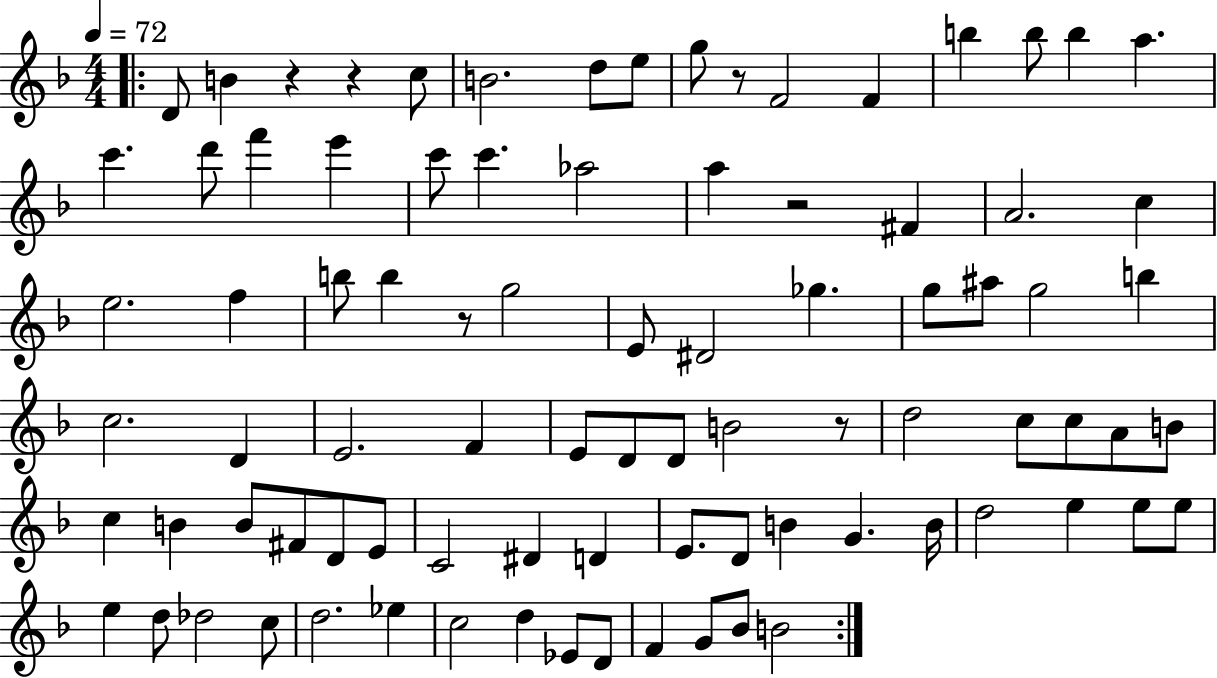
{
  \clef treble
  \numericTimeSignature
  \time 4/4
  \key f \major
  \tempo 4 = 72
  \repeat volta 2 { \bar ".|:" d'8 b'4 r4 r4 c''8 | b'2. d''8 e''8 | g''8 r8 f'2 f'4 | b''4 b''8 b''4 a''4. | \break c'''4. d'''8 f'''4 e'''4 | c'''8 c'''4. aes''2 | a''4 r2 fis'4 | a'2. c''4 | \break e''2. f''4 | b''8 b''4 r8 g''2 | e'8 dis'2 ges''4. | g''8 ais''8 g''2 b''4 | \break c''2. d'4 | e'2. f'4 | e'8 d'8 d'8 b'2 r8 | d''2 c''8 c''8 a'8 b'8 | \break c''4 b'4 b'8 fis'8 d'8 e'8 | c'2 dis'4 d'4 | e'8. d'8 b'4 g'4. b'16 | d''2 e''4 e''8 e''8 | \break e''4 d''8 des''2 c''8 | d''2. ees''4 | c''2 d''4 ees'8 d'8 | f'4 g'8 bes'8 b'2 | \break }
}